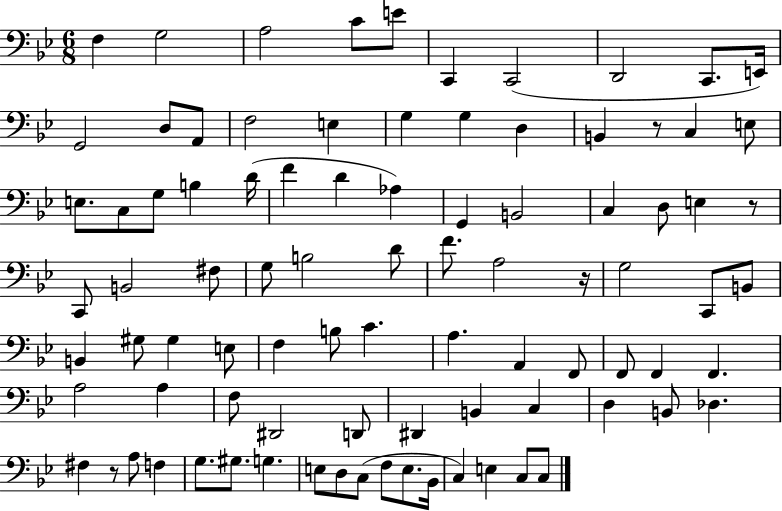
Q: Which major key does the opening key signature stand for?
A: Bb major